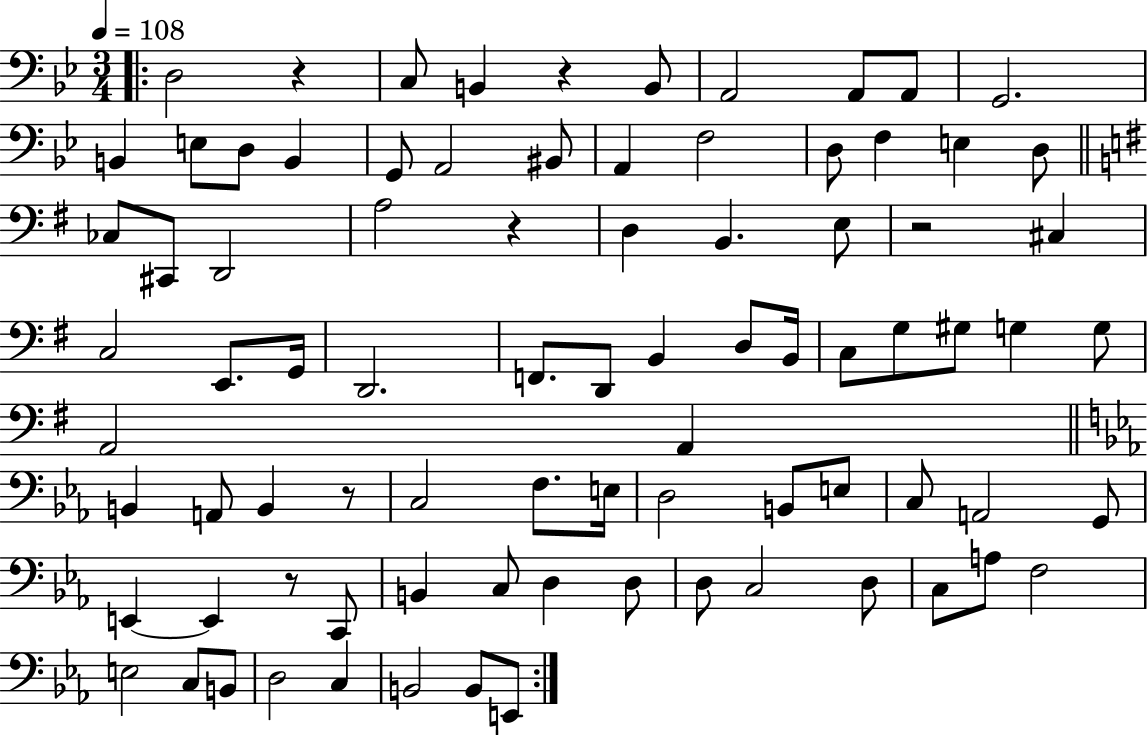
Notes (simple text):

D3/h R/q C3/e B2/q R/q B2/e A2/h A2/e A2/e G2/h. B2/q E3/e D3/e B2/q G2/e A2/h B#2/e A2/q F3/h D3/e F3/q E3/q D3/e Cb3/e C#2/e D2/h A3/h R/q D3/q B2/q. E3/e R/h C#3/q C3/h E2/e. G2/s D2/h. F2/e. D2/e B2/q D3/e B2/s C3/e G3/e G#3/e G3/q G3/e A2/h A2/q B2/q A2/e B2/q R/e C3/h F3/e. E3/s D3/h B2/e E3/e C3/e A2/h G2/e E2/q E2/q R/e C2/e B2/q C3/e D3/q D3/e D3/e C3/h D3/e C3/e A3/e F3/h E3/h C3/e B2/e D3/h C3/q B2/h B2/e E2/e